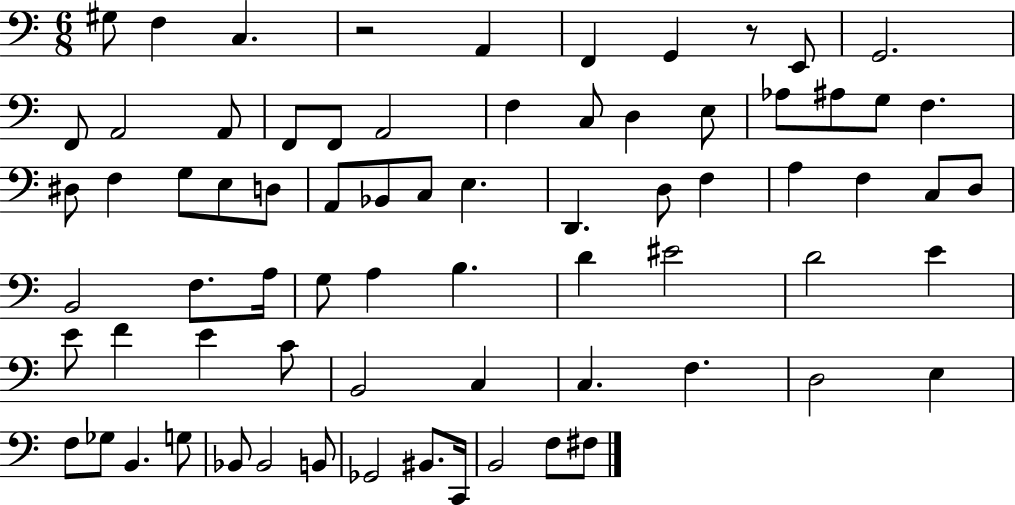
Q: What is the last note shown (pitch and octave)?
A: F#3